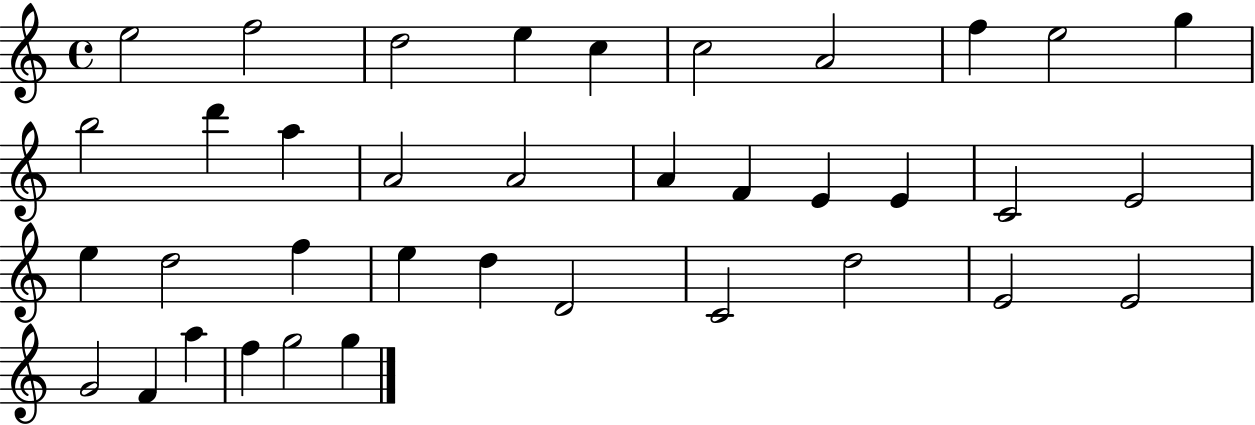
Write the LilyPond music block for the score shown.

{
  \clef treble
  \time 4/4
  \defaultTimeSignature
  \key c \major
  e''2 f''2 | d''2 e''4 c''4 | c''2 a'2 | f''4 e''2 g''4 | \break b''2 d'''4 a''4 | a'2 a'2 | a'4 f'4 e'4 e'4 | c'2 e'2 | \break e''4 d''2 f''4 | e''4 d''4 d'2 | c'2 d''2 | e'2 e'2 | \break g'2 f'4 a''4 | f''4 g''2 g''4 | \bar "|."
}